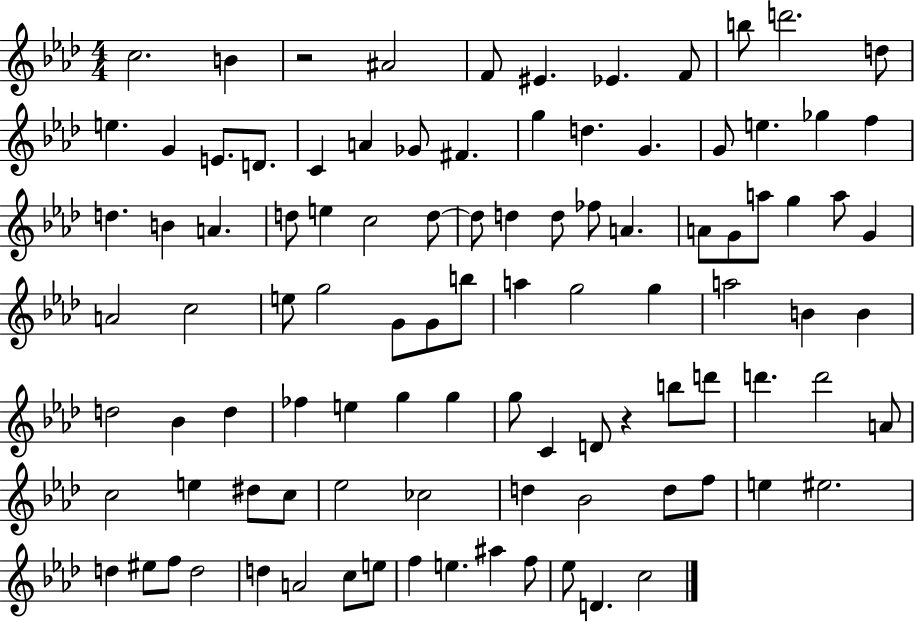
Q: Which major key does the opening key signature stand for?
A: Ab major